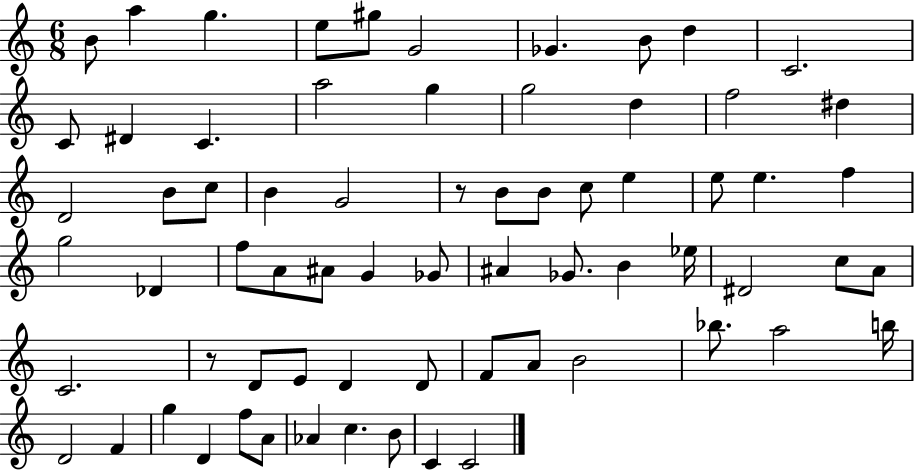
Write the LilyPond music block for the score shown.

{
  \clef treble
  \numericTimeSignature
  \time 6/8
  \key c \major
  b'8 a''4 g''4. | e''8 gis''8 g'2 | ges'4. b'8 d''4 | c'2. | \break c'8 dis'4 c'4. | a''2 g''4 | g''2 d''4 | f''2 dis''4 | \break d'2 b'8 c''8 | b'4 g'2 | r8 b'8 b'8 c''8 e''4 | e''8 e''4. f''4 | \break g''2 des'4 | f''8 a'8 ais'8 g'4 ges'8 | ais'4 ges'8. b'4 ees''16 | dis'2 c''8 a'8 | \break c'2. | r8 d'8 e'8 d'4 d'8 | f'8 a'8 b'2 | bes''8. a''2 b''16 | \break d'2 f'4 | g''4 d'4 f''8 a'8 | aes'4 c''4. b'8 | c'4 c'2 | \break \bar "|."
}